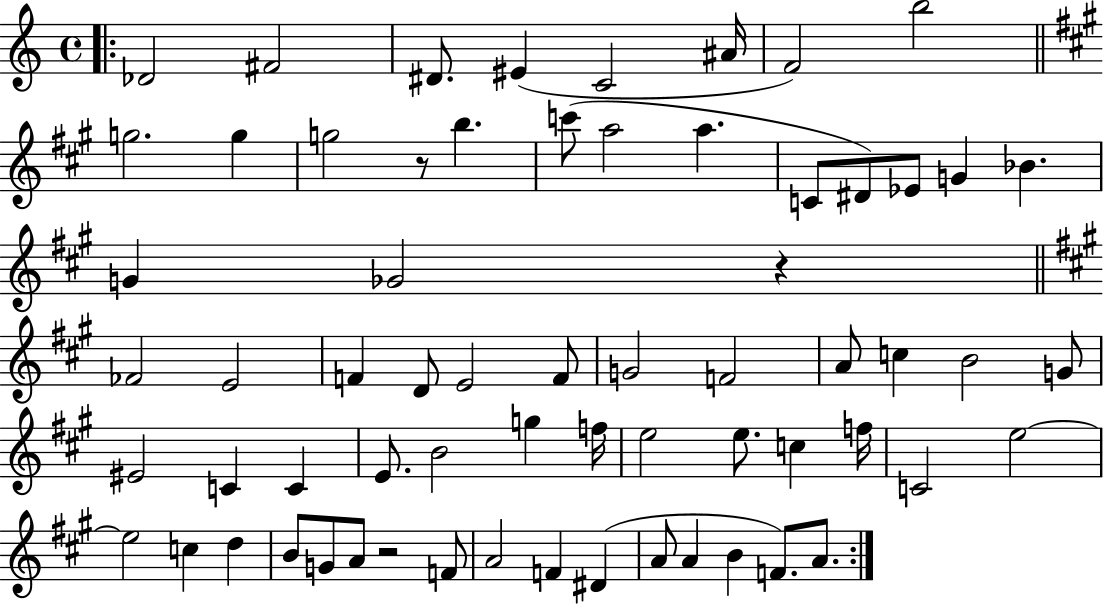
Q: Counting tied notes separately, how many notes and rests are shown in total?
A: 65